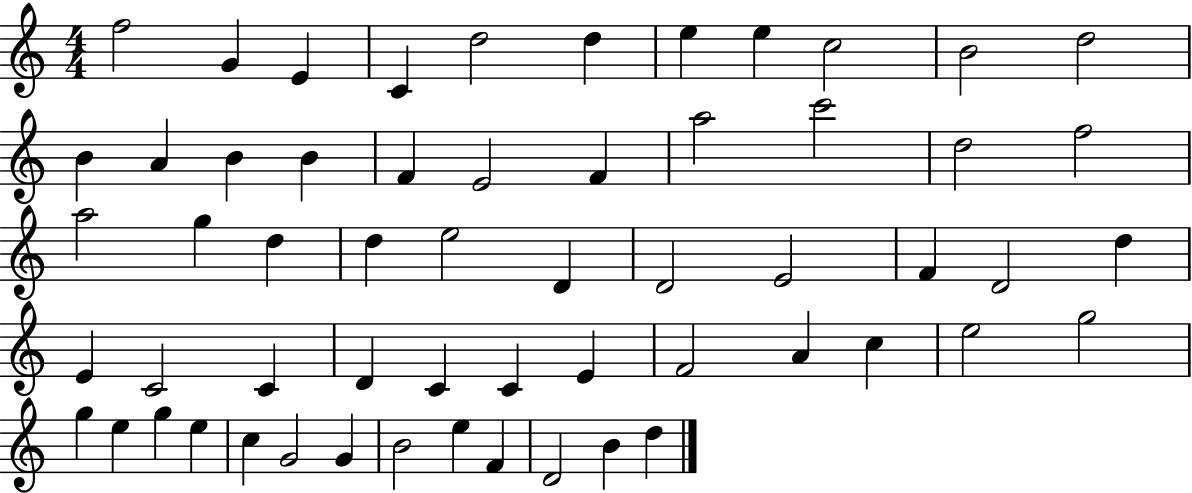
F5/h G4/q E4/q C4/q D5/h D5/q E5/q E5/q C5/h B4/h D5/h B4/q A4/q B4/q B4/q F4/q E4/h F4/q A5/h C6/h D5/h F5/h A5/h G5/q D5/q D5/q E5/h D4/q D4/h E4/h F4/q D4/h D5/q E4/q C4/h C4/q D4/q C4/q C4/q E4/q F4/h A4/q C5/q E5/h G5/h G5/q E5/q G5/q E5/q C5/q G4/h G4/q B4/h E5/q F4/q D4/h B4/q D5/q